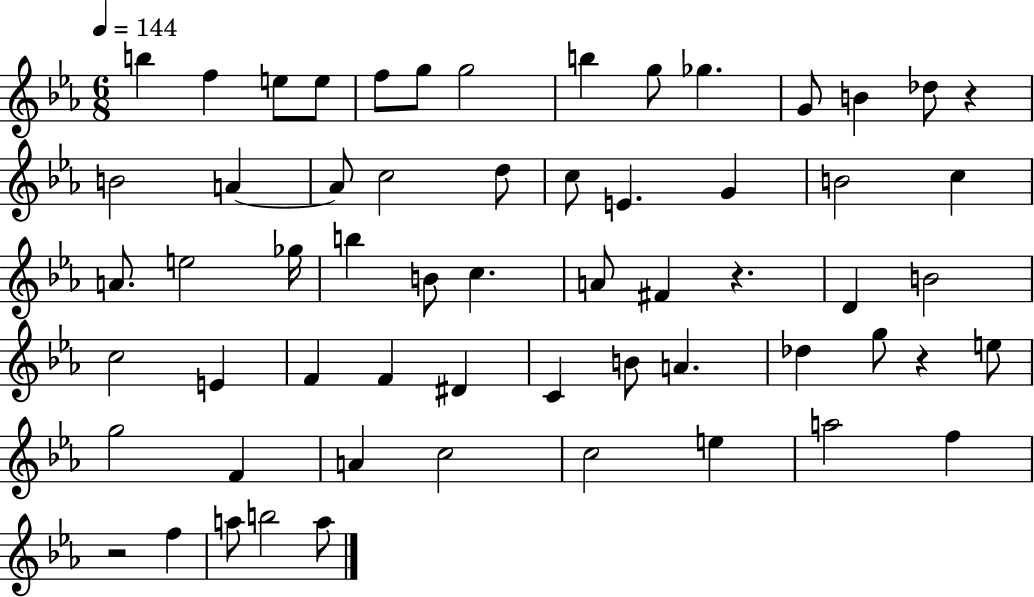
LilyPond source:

{
  \clef treble
  \numericTimeSignature
  \time 6/8
  \key ees \major
  \tempo 4 = 144
  b''4 f''4 e''8 e''8 | f''8 g''8 g''2 | b''4 g''8 ges''4. | g'8 b'4 des''8 r4 | \break b'2 a'4~ | a'8 c''2 d''8 | c''8 e'4. g'4 | b'2 c''4 | \break a'8. e''2 ges''16 | b''4 b'8 c''4. | a'8 fis'4 r4. | d'4 b'2 | \break c''2 e'4 | f'4 f'4 dis'4 | c'4 b'8 a'4. | des''4 g''8 r4 e''8 | \break g''2 f'4 | a'4 c''2 | c''2 e''4 | a''2 f''4 | \break r2 f''4 | a''8 b''2 a''8 | \bar "|."
}